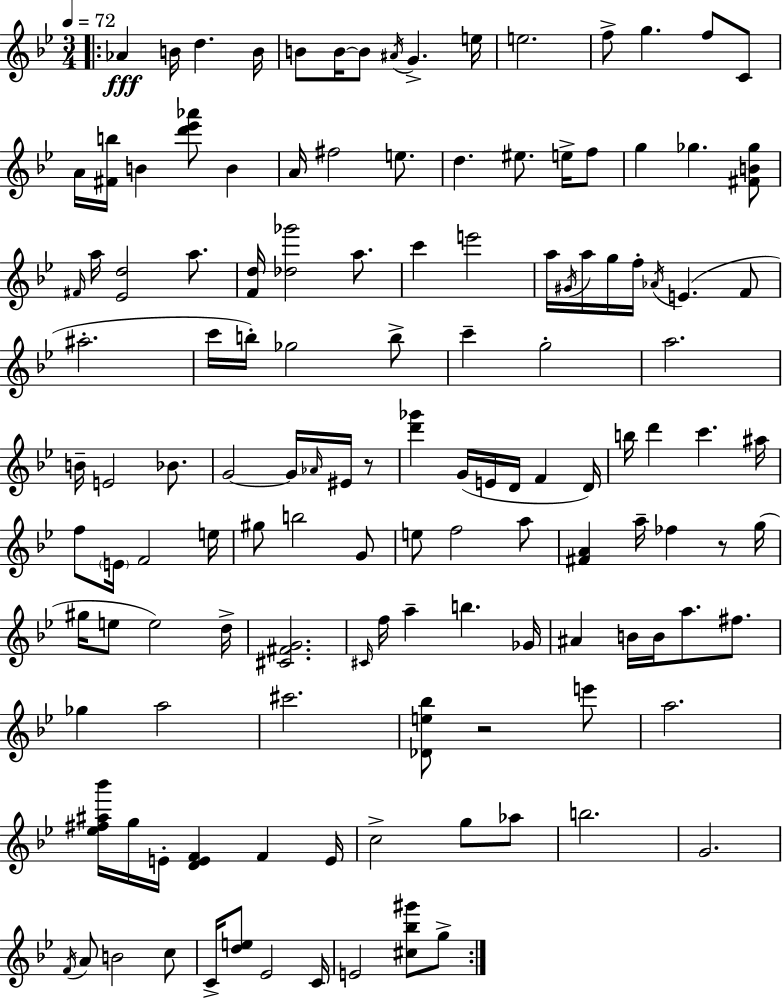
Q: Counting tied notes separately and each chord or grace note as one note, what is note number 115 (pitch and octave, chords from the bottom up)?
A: G5